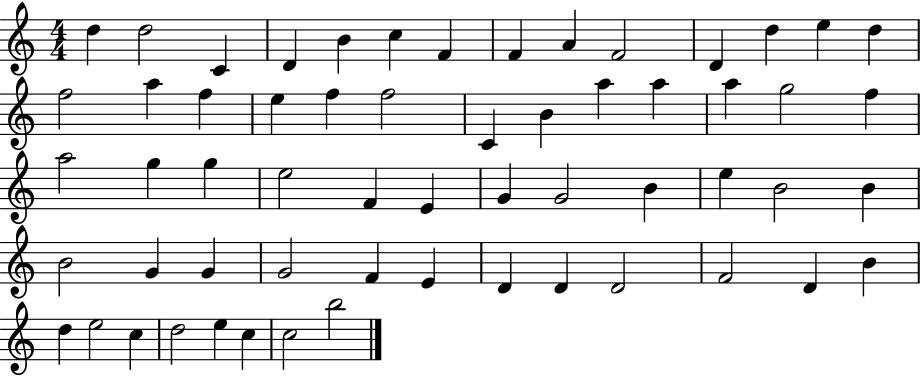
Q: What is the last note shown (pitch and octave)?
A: B5